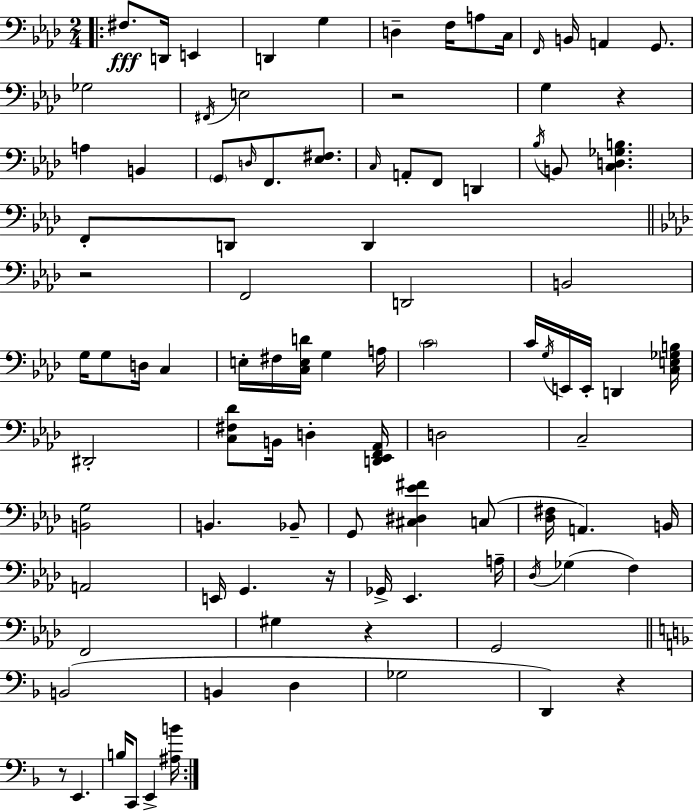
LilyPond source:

{
  \clef bass
  \numericTimeSignature
  \time 2/4
  \key f \minor
  \repeat volta 2 { \bar ".|:" fis8.\fff d,16 e,4 | d,4 g4 | d4-- f16 a8 c16 | \grace { f,16 } b,16 a,4 g,8. | \break ges2 | \acciaccatura { fis,16 } e2 | r2 | g4 r4 | \break a4 b,4 | \parenthesize g,8 \grace { d16 } f,8. <ees fis>8. | \grace { c16 } a,8-. f,8 d,4 | \acciaccatura { bes16 } b,8 <c d ges b>4. | \break f,8-. d,8 d,4 | \bar "||" \break \key aes \major r2 | f,2 | d,2 | b,2 | \break g16 g8 d16 c4 | e16-. fis16 <c e d'>16 g4 a16 | \parenthesize c'2 | c'16 \acciaccatura { g16 } e,16 e,16-. d,4 <c e ges b>16 | \break dis,2-. | <c fis des'>8 b,16 d4-. <d, ees, f, aes,>16 | d2 | c2-- | \break <b, g>2 | b,4. bes,8-- | g,8 <cis dis ees' fis'>4 c8( | <des fis>16 a,4.) b,16 | \break a,2 | e,16 g,4. r16 | ges,16-> ees,4. a16-- | \acciaccatura { des16 }( ges4 f4) | \break f,2 | gis4 r4 | g,2 | \bar "||" \break \key d \minor b,2( | b,4 d4 | ges2 | d,4) r4 | \break r8 e,4. | b16 c,8 e,4-> <ais b'>16 | }
}